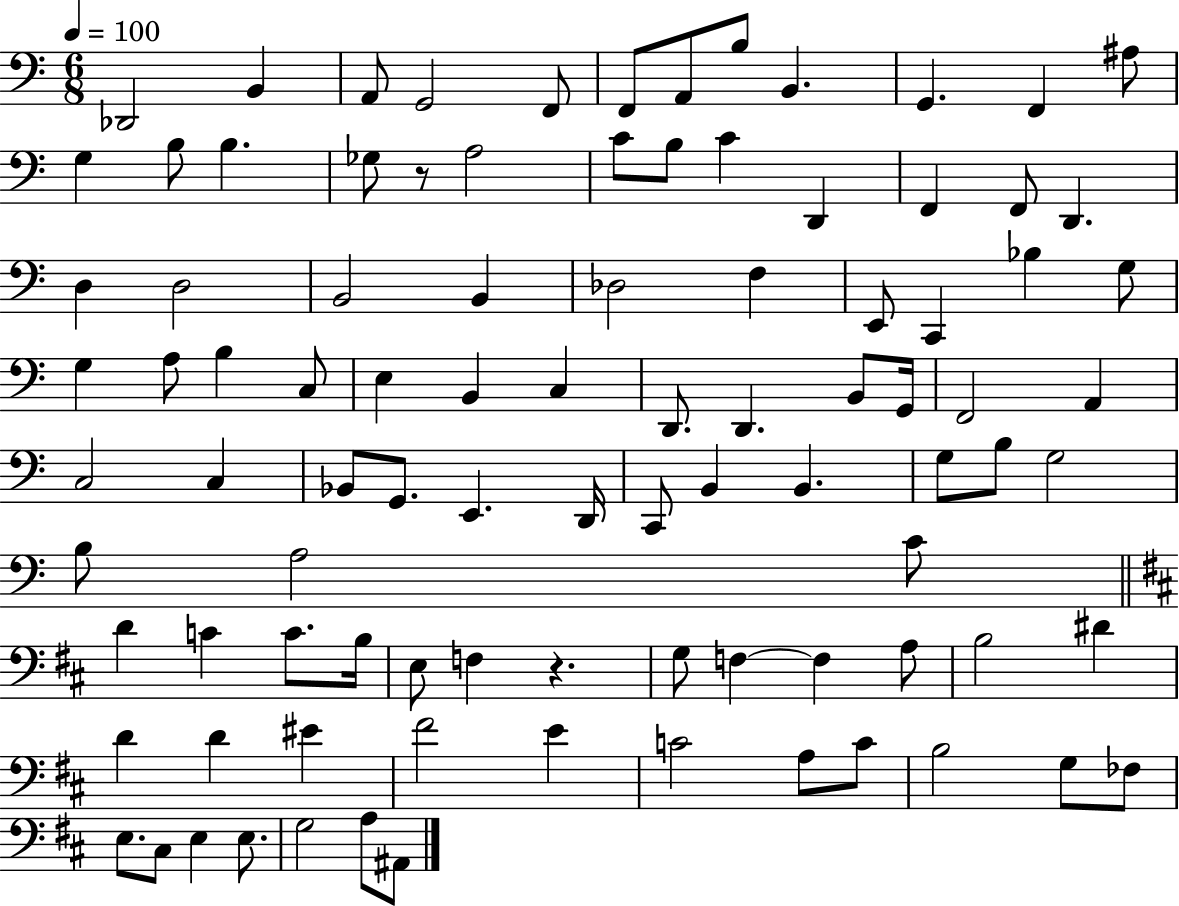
Db2/h B2/q A2/e G2/h F2/e F2/e A2/e B3/e B2/q. G2/q. F2/q A#3/e G3/q B3/e B3/q. Gb3/e R/e A3/h C4/e B3/e C4/q D2/q F2/q F2/e D2/q. D3/q D3/h B2/h B2/q Db3/h F3/q E2/e C2/q Bb3/q G3/e G3/q A3/e B3/q C3/e E3/q B2/q C3/q D2/e. D2/q. B2/e G2/s F2/h A2/q C3/h C3/q Bb2/e G2/e. E2/q. D2/s C2/e B2/q B2/q. G3/e B3/e G3/h B3/e A3/h C4/e D4/q C4/q C4/e. B3/s E3/e F3/q R/q. G3/e F3/q F3/q A3/e B3/h D#4/q D4/q D4/q E#4/q F#4/h E4/q C4/h A3/e C4/e B3/h G3/e Fb3/e E3/e. C#3/e E3/q E3/e. G3/h A3/e A#2/e